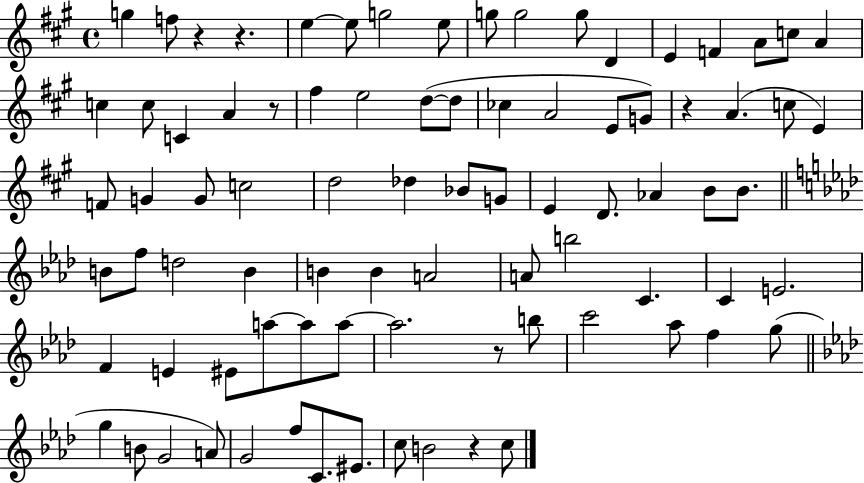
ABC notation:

X:1
T:
M:C
L:1/8
K:A
=g2 =f z2 z3 | e2- e =g4 e | =g =g4 =g D2 | E2 =F2 A =c A2 |
=c2 =c =C2 A2 z | f2 e4 (d- d | _c2 A4 E =G) | z2 (A3 =c E2) |
=F =G2 =G =c4 | d4 _d2 _B =G | E2 D3/2 _A2 B B3/2 ||
K:Ab
=B f =d4 =B2 | =B2 =B2 =A4 | =A =b4 C3 | C2 =E6 |
F2 =E2 ^E =a- =a =a- | =a6 z =b | c'4 a f2 (g ||
K:Ab
g2 =B G4 =A) | G4 f C3/2 ^E3/2 | c =B4 z2 c |]